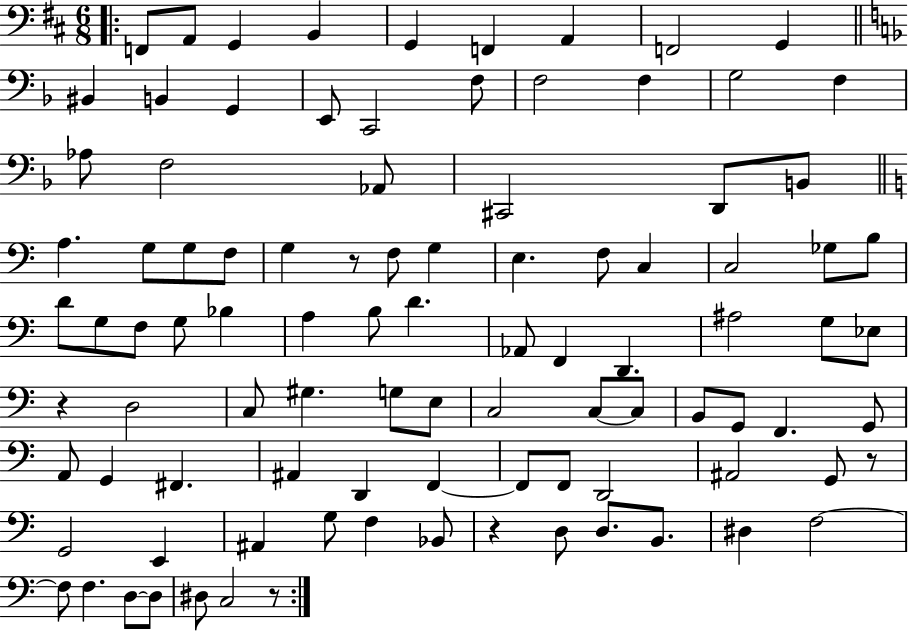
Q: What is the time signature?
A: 6/8